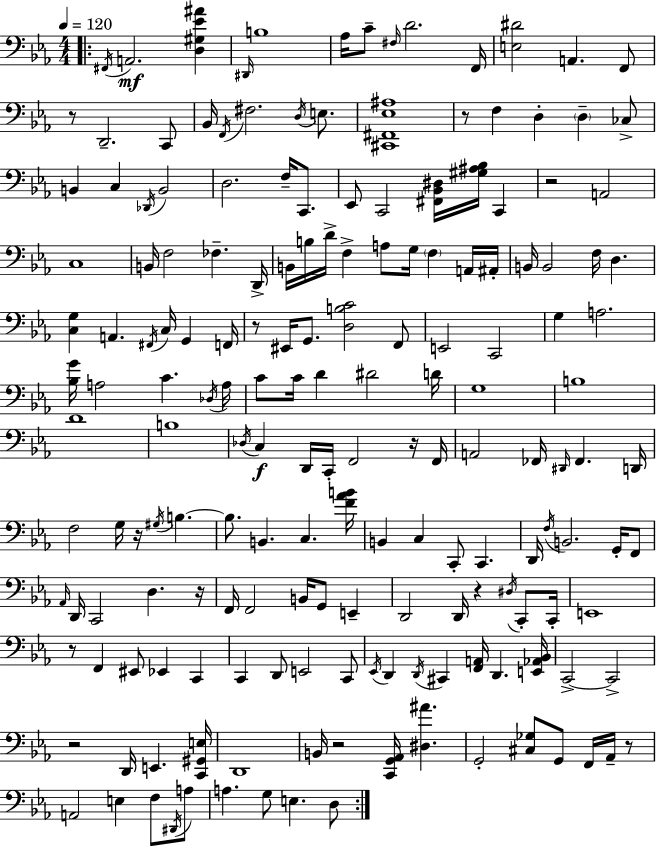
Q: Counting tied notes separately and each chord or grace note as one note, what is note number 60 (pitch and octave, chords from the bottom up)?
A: C3